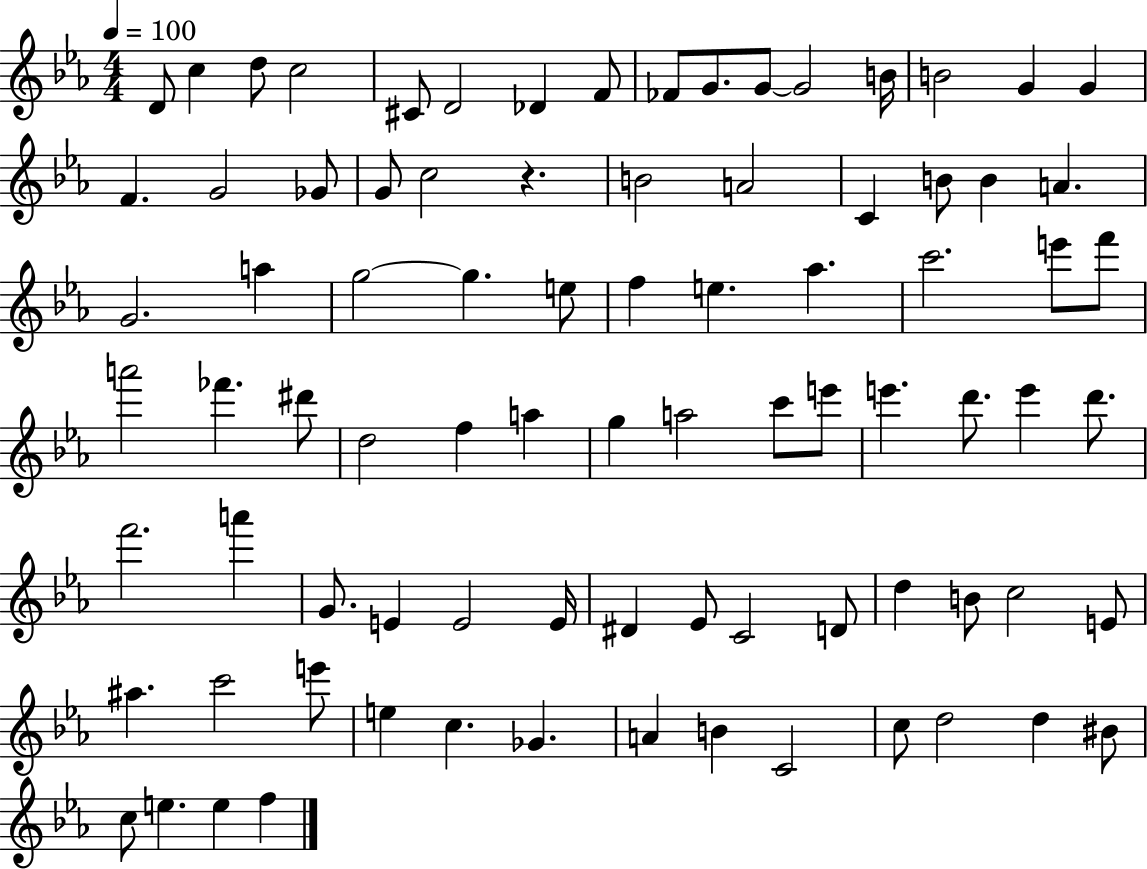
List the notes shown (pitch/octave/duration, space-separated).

D4/e C5/q D5/e C5/h C#4/e D4/h Db4/q F4/e Fb4/e G4/e. G4/e G4/h B4/s B4/h G4/q G4/q F4/q. G4/h Gb4/e G4/e C5/h R/q. B4/h A4/h C4/q B4/e B4/q A4/q. G4/h. A5/q G5/h G5/q. E5/e F5/q E5/q. Ab5/q. C6/h. E6/e F6/e A6/h Fb6/q. D#6/e D5/h F5/q A5/q G5/q A5/h C6/e E6/e E6/q. D6/e. E6/q D6/e. F6/h. A6/q G4/e. E4/q E4/h E4/s D#4/q Eb4/e C4/h D4/e D5/q B4/e C5/h E4/e A#5/q. C6/h E6/e E5/q C5/q. Gb4/q. A4/q B4/q C4/h C5/e D5/h D5/q B#4/e C5/e E5/q. E5/q F5/q